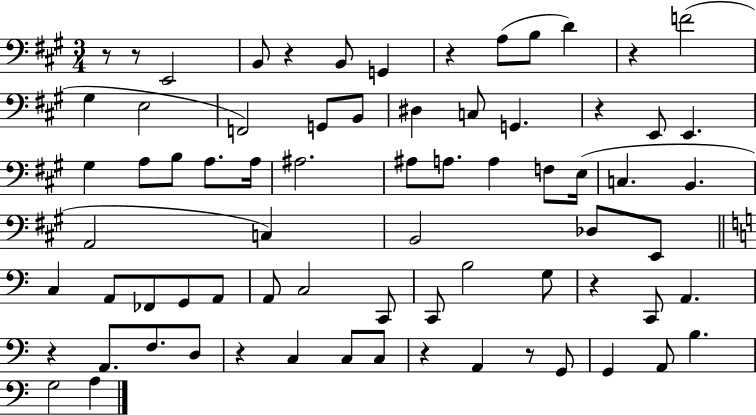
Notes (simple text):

R/e R/e E2/h B2/e R/q B2/e G2/q R/q A3/e B3/e D4/q R/q F4/h G#3/q E3/h F2/h G2/e B2/e D#3/q C3/e G2/q. R/q E2/e E2/q. G#3/q A3/e B3/e A3/e. A3/s A#3/h. A#3/e A3/e. A3/q F3/e E3/s C3/q. B2/q. A2/h C3/q B2/h Db3/e E2/e C3/q A2/e Fb2/e G2/e A2/e A2/e C3/h C2/e C2/e B3/h G3/e R/q C2/e A2/q. R/q A2/e. F3/e. D3/e R/q C3/q C3/e C3/e R/q A2/q R/e G2/e G2/q A2/e B3/q. G3/h A3/q